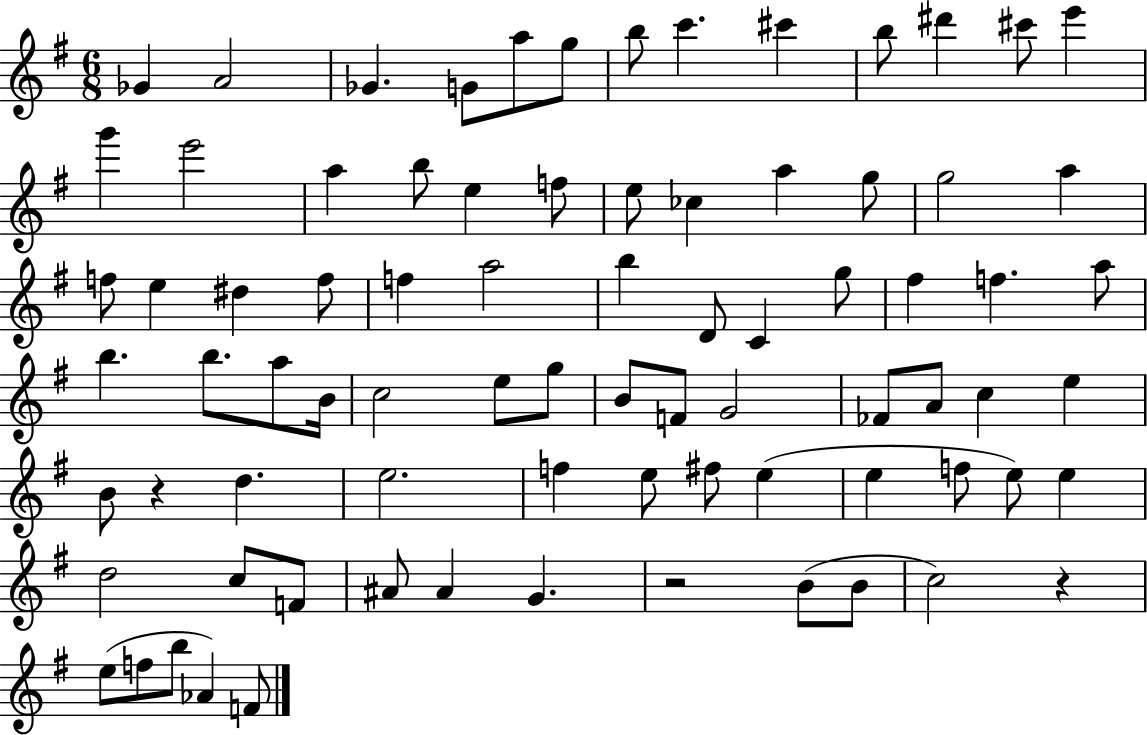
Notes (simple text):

Gb4/q A4/h Gb4/q. G4/e A5/e G5/e B5/e C6/q. C#6/q B5/e D#6/q C#6/e E6/q G6/q E6/h A5/q B5/e E5/q F5/e E5/e Cb5/q A5/q G5/e G5/h A5/q F5/e E5/q D#5/q F5/e F5/q A5/h B5/q D4/e C4/q G5/e F#5/q F5/q. A5/e B5/q. B5/e. A5/e B4/s C5/h E5/e G5/e B4/e F4/e G4/h Fb4/e A4/e C5/q E5/q B4/e R/q D5/q. E5/h. F5/q E5/e F#5/e E5/q E5/q F5/e E5/e E5/q D5/h C5/e F4/e A#4/e A#4/q G4/q. R/h B4/e B4/e C5/h R/q E5/e F5/e B5/e Ab4/q F4/e